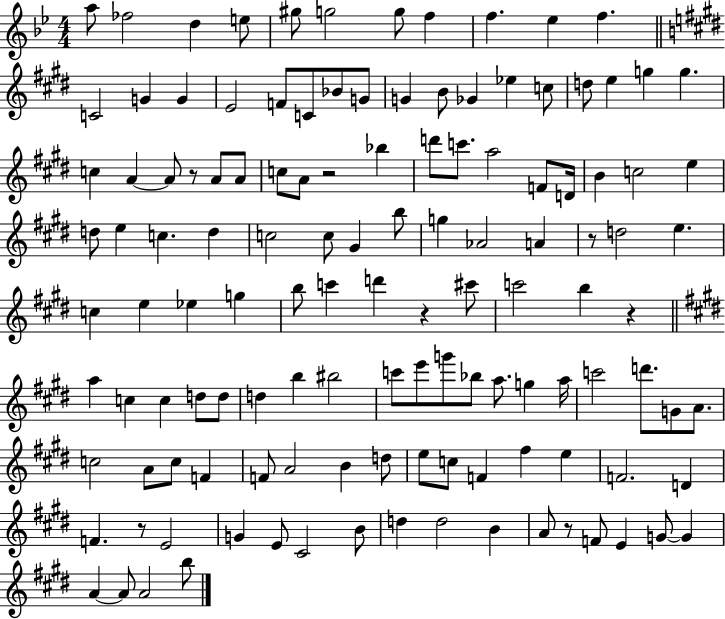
A5/e Fb5/h D5/q E5/e G#5/e G5/h G5/e F5/q F5/q. Eb5/q F5/q. C4/h G4/q G4/q E4/h F4/e C4/e Bb4/e G4/e G4/q B4/e Gb4/q Eb5/q C5/e D5/e E5/q G5/q G5/q. C5/q A4/q A4/e R/e A4/e A4/e C5/e A4/e R/h Bb5/q D6/e C6/e. A5/h F4/e D4/s B4/q C5/h E5/q D5/e E5/q C5/q. D5/q C5/h C5/e G#4/q B5/e G5/q Ab4/h A4/q R/e D5/h E5/q. C5/q E5/q Eb5/q G5/q B5/e C6/q D6/q R/q C#6/e C6/h B5/q R/q A5/q C5/q C5/q D5/e D5/e D5/q B5/q B#5/h C6/e E6/e G6/e Bb5/e A5/e. G5/q A5/s C6/h D6/e. G4/e A4/e. C5/h A4/e C5/e F4/q F4/e A4/h B4/q D5/e E5/e C5/e F4/q F#5/q E5/q F4/h. D4/q F4/q. R/e E4/h G4/q E4/e C#4/h B4/e D5/q D5/h B4/q A4/e R/e F4/e E4/q G4/e G4/q A4/q A4/e A4/h B5/e